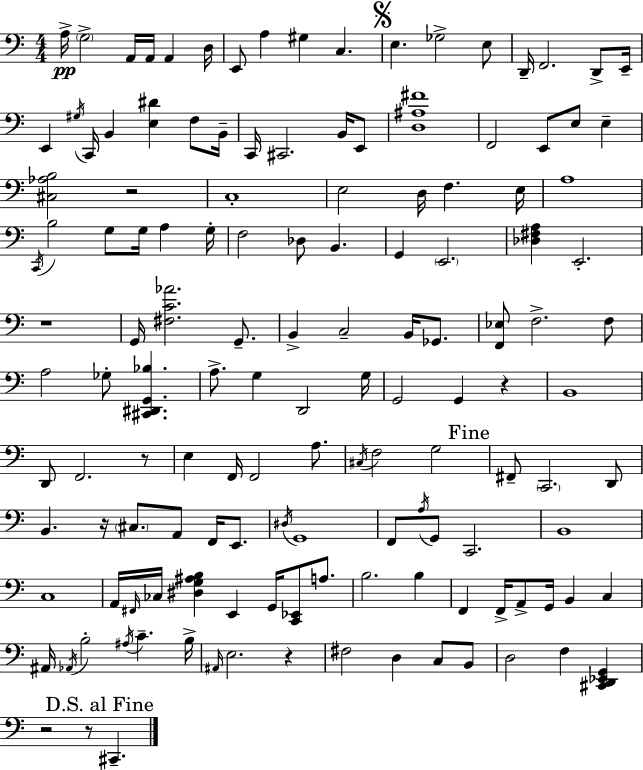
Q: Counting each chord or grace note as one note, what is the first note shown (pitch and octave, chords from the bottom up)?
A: A3